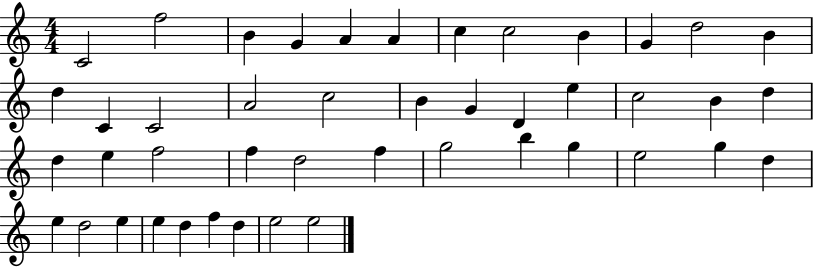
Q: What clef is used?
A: treble